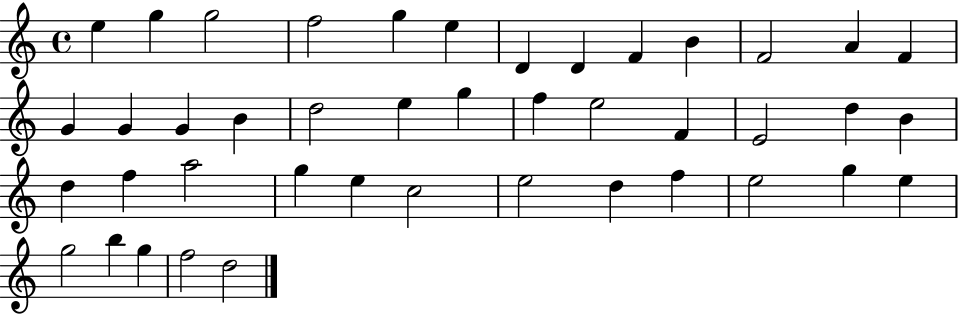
X:1
T:
M:C
L:1/8
K:C
e2 g2 g4 | f4 g2 e2 | D2 D2 F2 B2 | F4 A2 F2 |
G2 G2 G2 B2 | d4 e2 g2 | f2 e4 F2 | E4 d2 B2 |
d2 f2 a4 | g2 e2 c4 | e4 d2 f2 | e4 g2 e2 |
g4 b2 g2 | f4 d4 |]